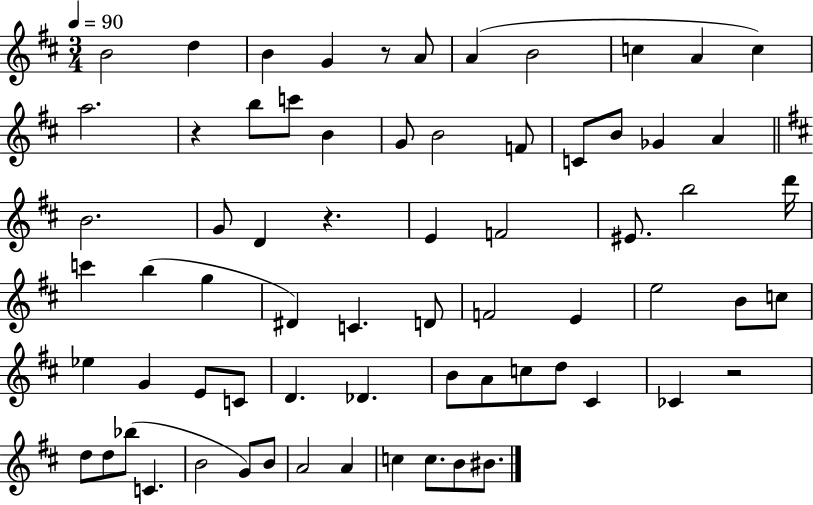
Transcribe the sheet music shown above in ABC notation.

X:1
T:
M:3/4
L:1/8
Q:1/4=90
K:D
B4 d2 | B2 G2 z A | (A2 B4 | =c2 A2 =c2) |
a6 | z2 b =c' B2 | G B4 =F | =C B _G2 A2 ||
K:Bm
B6 | G D2 z3 | E2 =F4 | ^E3/2 b4 d'/2 |
=c'2 (b2 g2 | ^D2) =C3 =D | =F4 E2 | e4 B =c |
_e2 G2 =E =C | D3 _D3 | B A =c d ^C2 | _C2 z4 |
d d (_b =C3 | B4 G) B | A4 A2 | =c2 =c3/2 B ^B3/2 |]